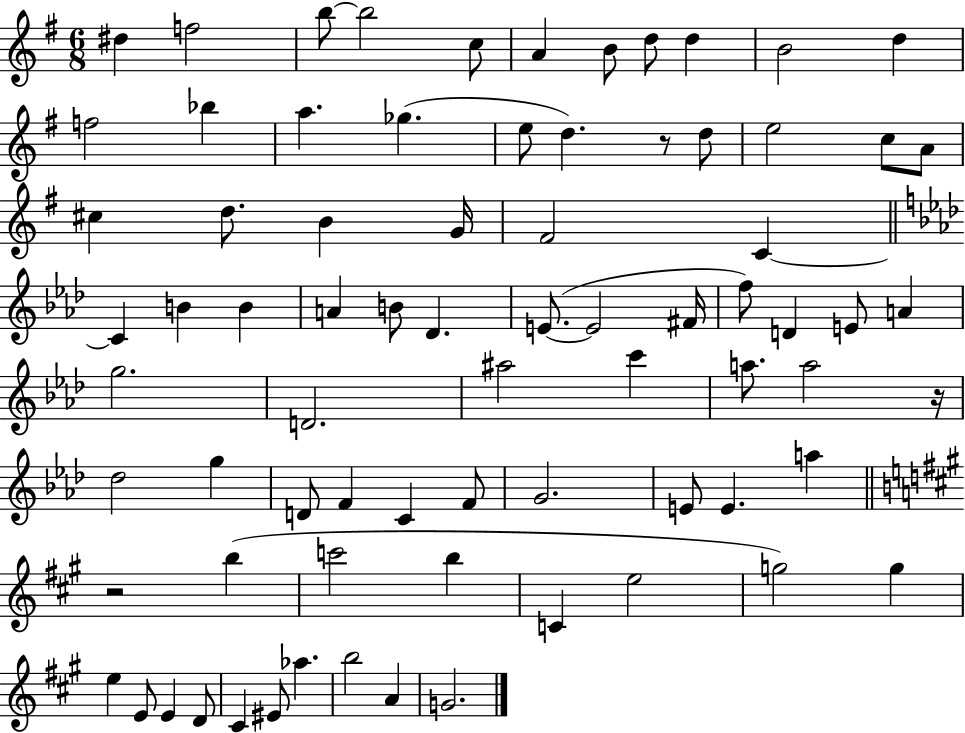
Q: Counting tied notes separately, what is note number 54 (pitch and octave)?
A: E4